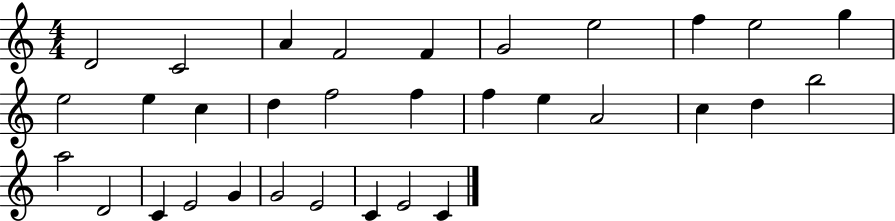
{
  \clef treble
  \numericTimeSignature
  \time 4/4
  \key c \major
  d'2 c'2 | a'4 f'2 f'4 | g'2 e''2 | f''4 e''2 g''4 | \break e''2 e''4 c''4 | d''4 f''2 f''4 | f''4 e''4 a'2 | c''4 d''4 b''2 | \break a''2 d'2 | c'4 e'2 g'4 | g'2 e'2 | c'4 e'2 c'4 | \break \bar "|."
}